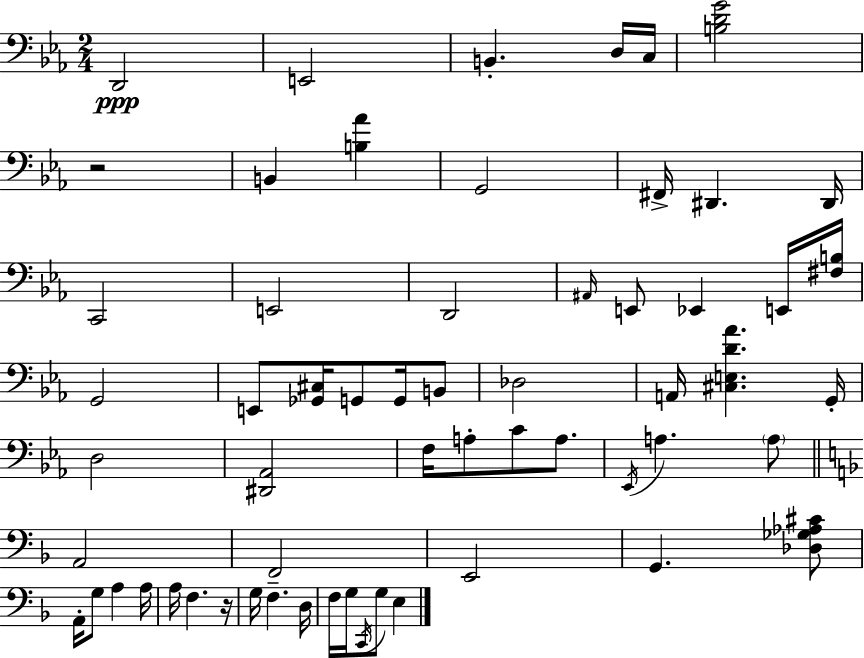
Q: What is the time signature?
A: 2/4